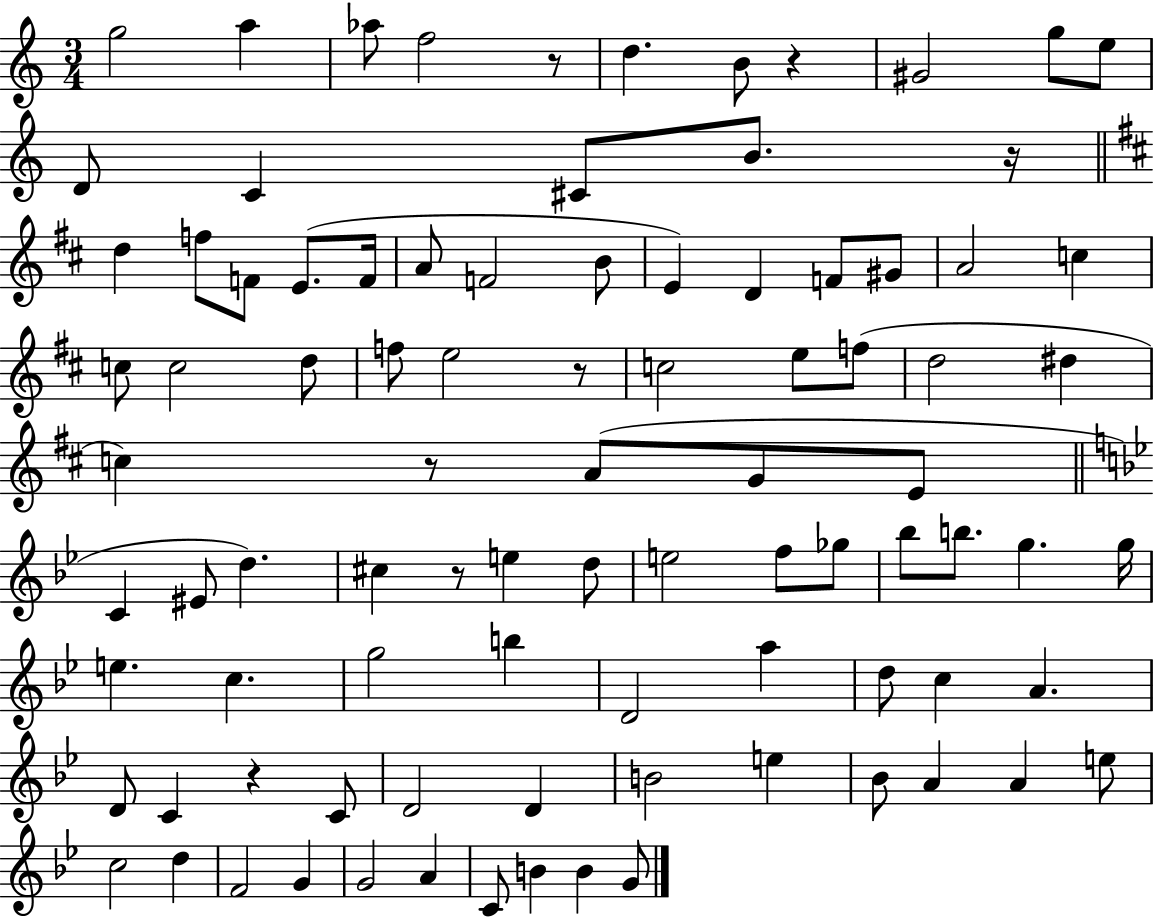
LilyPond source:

{
  \clef treble
  \numericTimeSignature
  \time 3/4
  \key c \major
  g''2 a''4 | aes''8 f''2 r8 | d''4. b'8 r4 | gis'2 g''8 e''8 | \break d'8 c'4 cis'8 b'8. r16 | \bar "||" \break \key b \minor d''4 f''8 f'8 e'8.( f'16 | a'8 f'2 b'8 | e'4) d'4 f'8 gis'8 | a'2 c''4 | \break c''8 c''2 d''8 | f''8 e''2 r8 | c''2 e''8 f''8( | d''2 dis''4 | \break c''4) r8 a'8( g'8 e'8 | \bar "||" \break \key bes \major c'4 eis'8 d''4.) | cis''4 r8 e''4 d''8 | e''2 f''8 ges''8 | bes''8 b''8. g''4. g''16 | \break e''4. c''4. | g''2 b''4 | d'2 a''4 | d''8 c''4 a'4. | \break d'8 c'4 r4 c'8 | d'2 d'4 | b'2 e''4 | bes'8 a'4 a'4 e''8 | \break c''2 d''4 | f'2 g'4 | g'2 a'4 | c'8 b'4 b'4 g'8 | \break \bar "|."
}